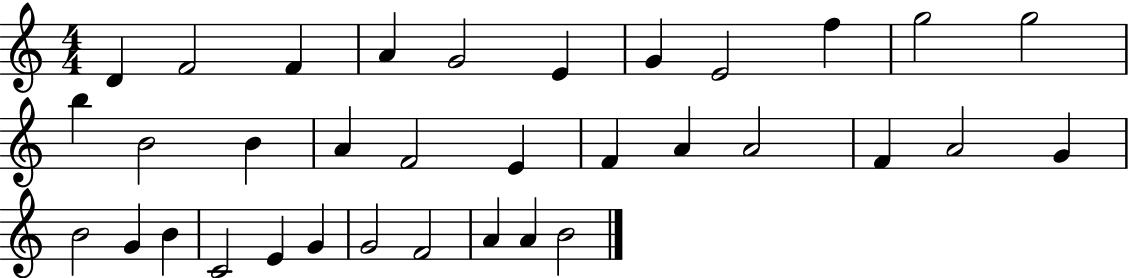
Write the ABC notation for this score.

X:1
T:
M:4/4
L:1/8
K:C
D2 F4 F2 | A2 G4 E2 | G2 E4 f2 | g4 g4 |
b2 B4 B2 | A2 F4 E2 | F2 A2 A4 | F2 A4 G2 |
B4 G2 B2 | C4 E2 G2 | G4 F4 | A2 A2 B4 |]